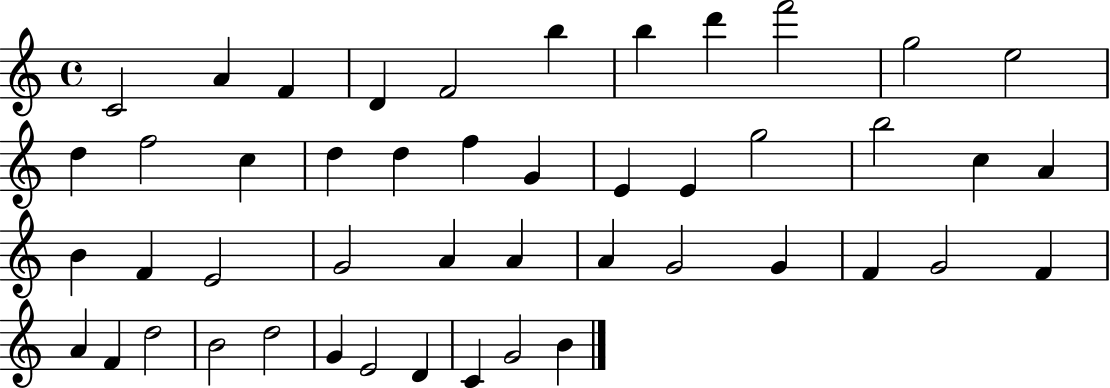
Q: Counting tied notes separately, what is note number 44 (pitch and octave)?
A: D4